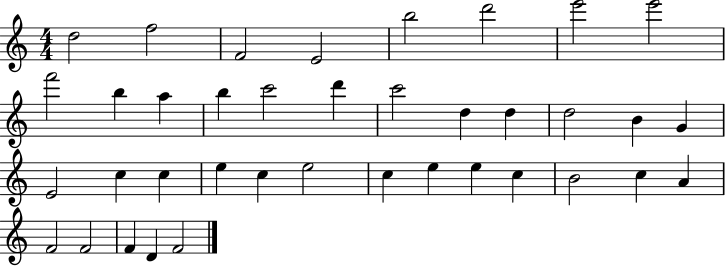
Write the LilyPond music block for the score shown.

{
  \clef treble
  \numericTimeSignature
  \time 4/4
  \key c \major
  d''2 f''2 | f'2 e'2 | b''2 d'''2 | e'''2 e'''2 | \break f'''2 b''4 a''4 | b''4 c'''2 d'''4 | c'''2 d''4 d''4 | d''2 b'4 g'4 | \break e'2 c''4 c''4 | e''4 c''4 e''2 | c''4 e''4 e''4 c''4 | b'2 c''4 a'4 | \break f'2 f'2 | f'4 d'4 f'2 | \bar "|."
}